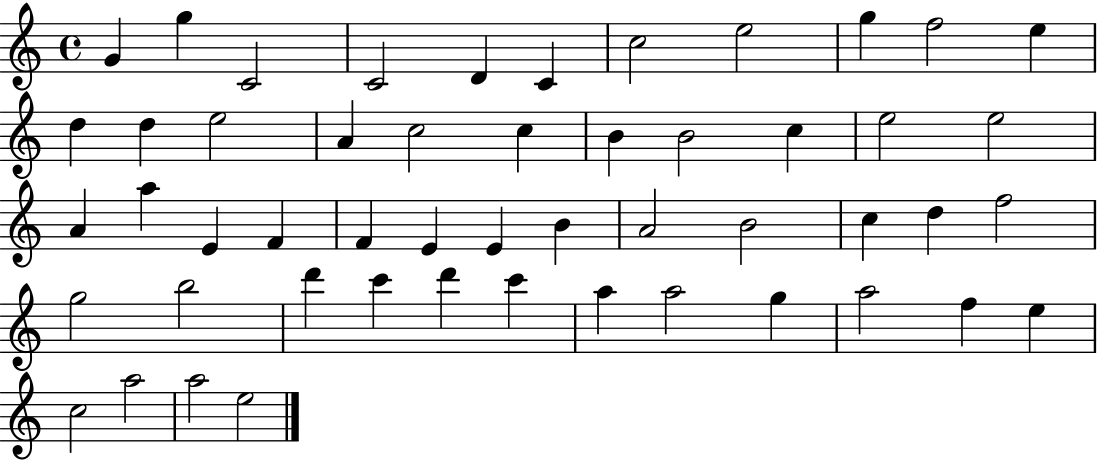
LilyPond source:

{
  \clef treble
  \time 4/4
  \defaultTimeSignature
  \key c \major
  g'4 g''4 c'2 | c'2 d'4 c'4 | c''2 e''2 | g''4 f''2 e''4 | \break d''4 d''4 e''2 | a'4 c''2 c''4 | b'4 b'2 c''4 | e''2 e''2 | \break a'4 a''4 e'4 f'4 | f'4 e'4 e'4 b'4 | a'2 b'2 | c''4 d''4 f''2 | \break g''2 b''2 | d'''4 c'''4 d'''4 c'''4 | a''4 a''2 g''4 | a''2 f''4 e''4 | \break c''2 a''2 | a''2 e''2 | \bar "|."
}